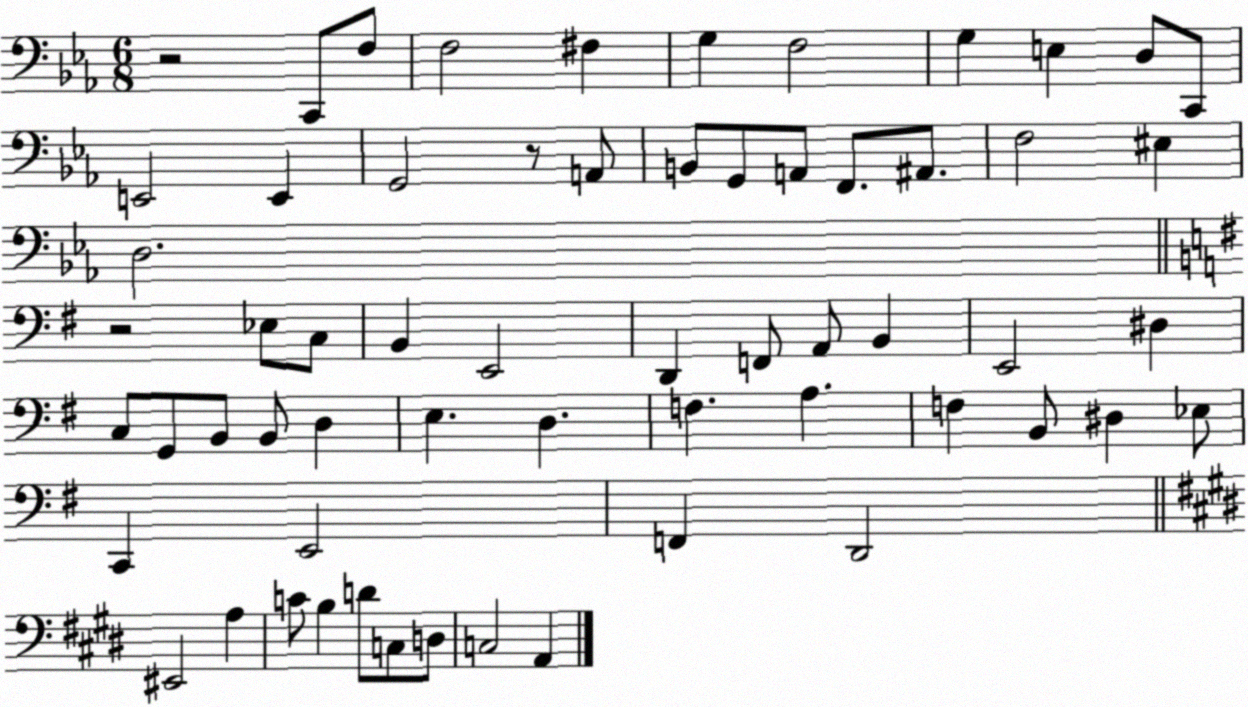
X:1
T:
M:6/8
L:1/8
K:Eb clef=bass
z4 C,, F, | F,4 ^F,2 | G,2 F,4 | G,2 =E,2 D, C,, |
=E,,4 =E,,2 | G,,4 z =A,, | =B,, G,, =A,, F,,3/2 ^A,,3/2 | F,4 ^E,2 |
D,6 ||
K:G clef=bass
z4 _E, C, | B,,2 E,,4 | D,,2 =F,, A,, B,,2 | E,,4 ^D,2 |
C, G,, B,, B,, D,2 | E,3 D,3 | =F,3 A,3 | =F,2 B,, ^D,2 _E, |
C,,2 E,,4 | =F,,2 D,,4 ||
K:E clef=bass
^E,,4 A,2 | =C B,2 =D =C, =D, | =C,4 A,,2 |]